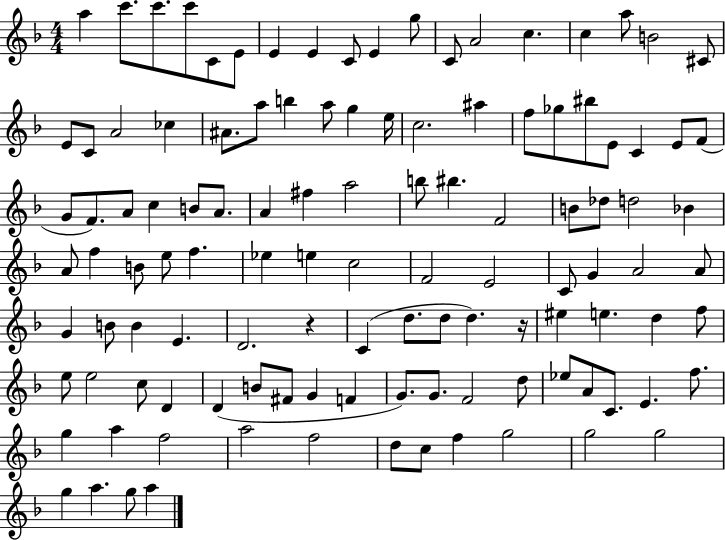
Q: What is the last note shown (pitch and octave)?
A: A5